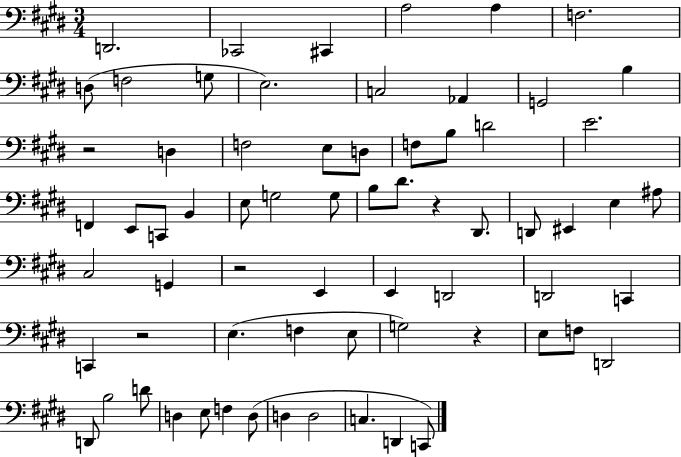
D2/h. Cb2/h C#2/q A3/h A3/q F3/h. D3/e F3/h G3/e E3/h. C3/h Ab2/q G2/h B3/q R/h D3/q F3/h E3/e D3/e F3/e B3/e D4/h E4/h. F2/q E2/e C2/e B2/q E3/e G3/h G3/e B3/e D#4/e. R/q D#2/e. D2/e E#2/q E3/q A#3/e C#3/h G2/q R/h E2/q E2/q D2/h D2/h C2/q C2/q R/h E3/q. F3/q E3/e G3/h R/q E3/e F3/e D2/h D2/e B3/h D4/e D3/q E3/e F3/q D3/e D3/q D3/h C3/q. D2/q C2/e